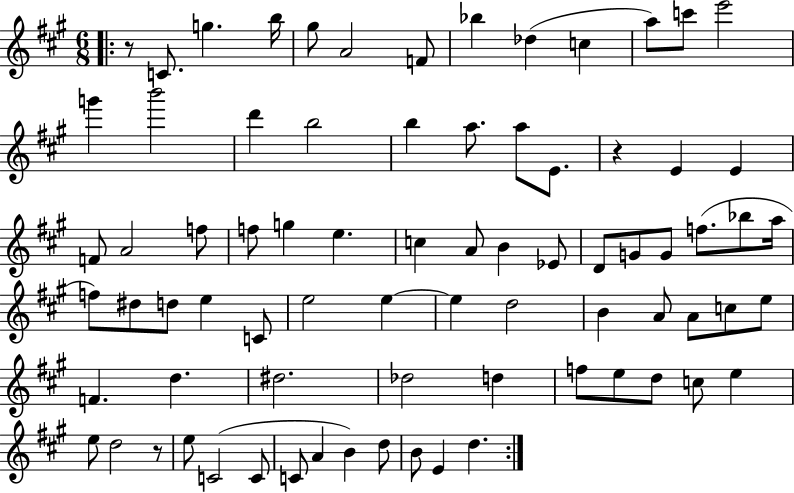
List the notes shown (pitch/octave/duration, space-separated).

R/e C4/e. G5/q. B5/s G#5/e A4/h F4/e Bb5/q Db5/q C5/q A5/e C6/e E6/h G6/q B6/h D6/q B5/h B5/q A5/e. A5/e E4/e. R/q E4/q E4/q F4/e A4/h F5/e F5/e G5/q E5/q. C5/q A4/e B4/q Eb4/e D4/e G4/e G4/e F5/e. Bb5/e A5/s F5/e D#5/e D5/e E5/q C4/e E5/h E5/q E5/q D5/h B4/q A4/e A4/e C5/e E5/e F4/q. D5/q. D#5/h. Db5/h D5/q F5/e E5/e D5/e C5/e E5/q E5/e D5/h R/e E5/e C4/h C4/e C4/e A4/q B4/q D5/e B4/e E4/q D5/q.